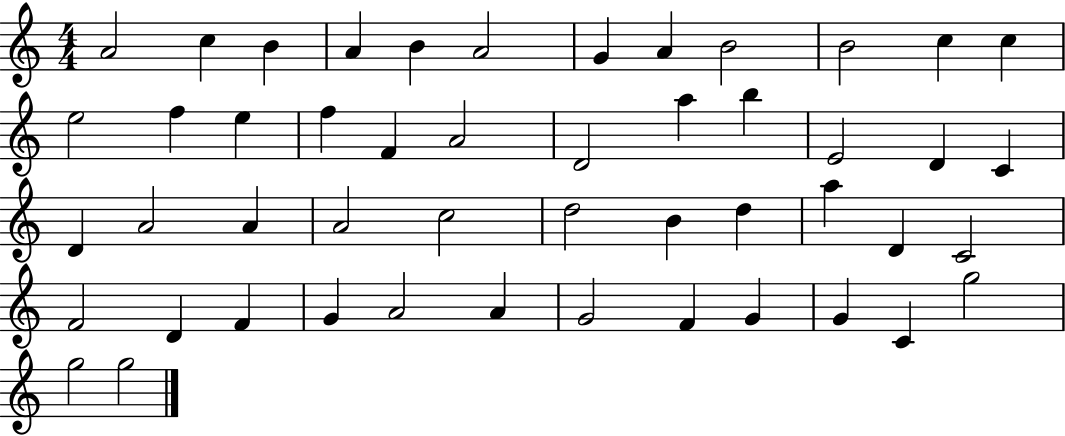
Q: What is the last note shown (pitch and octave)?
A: G5